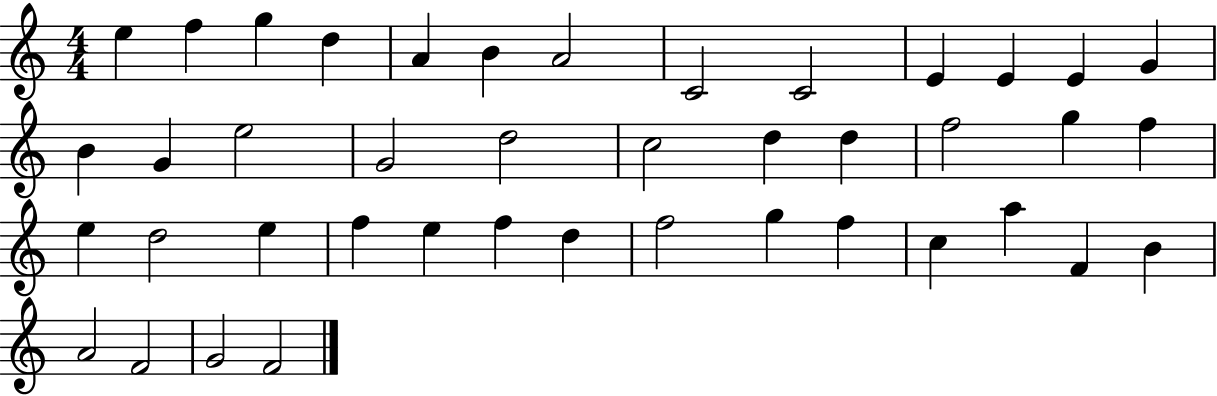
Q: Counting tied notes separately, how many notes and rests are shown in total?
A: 42